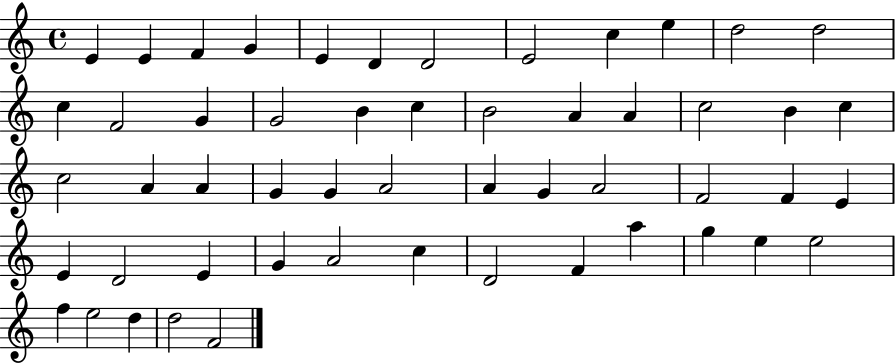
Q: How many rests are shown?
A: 0